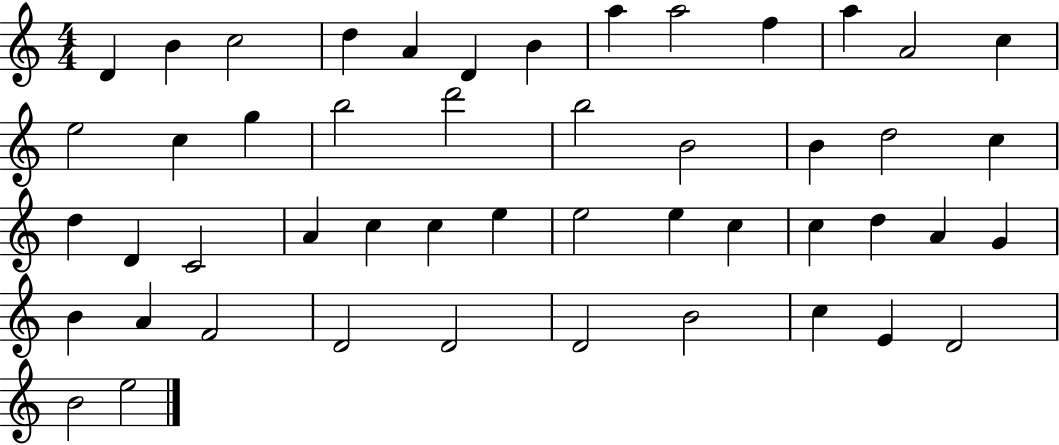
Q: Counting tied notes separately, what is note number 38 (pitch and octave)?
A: B4